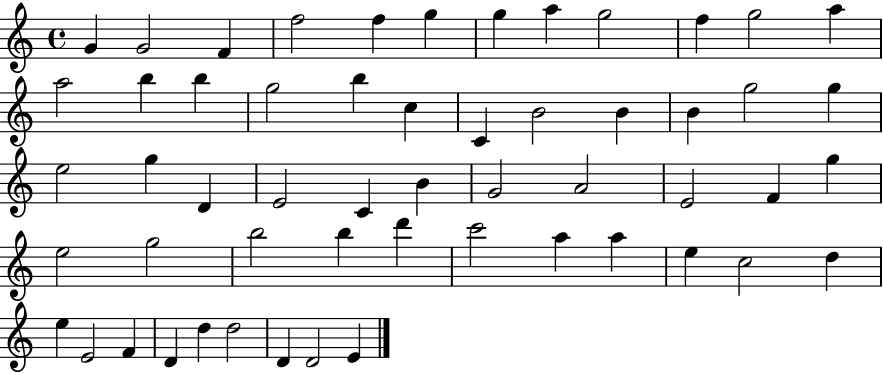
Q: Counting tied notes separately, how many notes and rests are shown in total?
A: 55